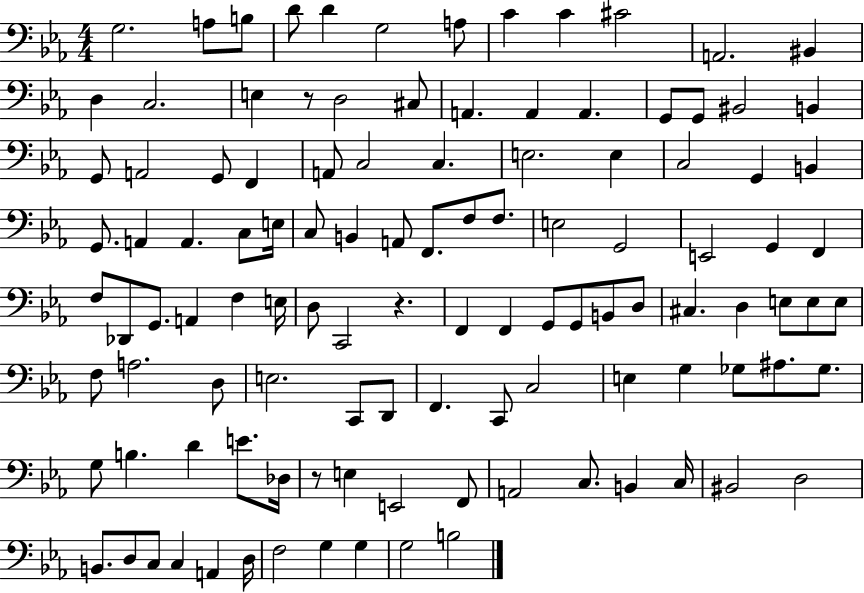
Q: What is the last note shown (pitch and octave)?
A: B3